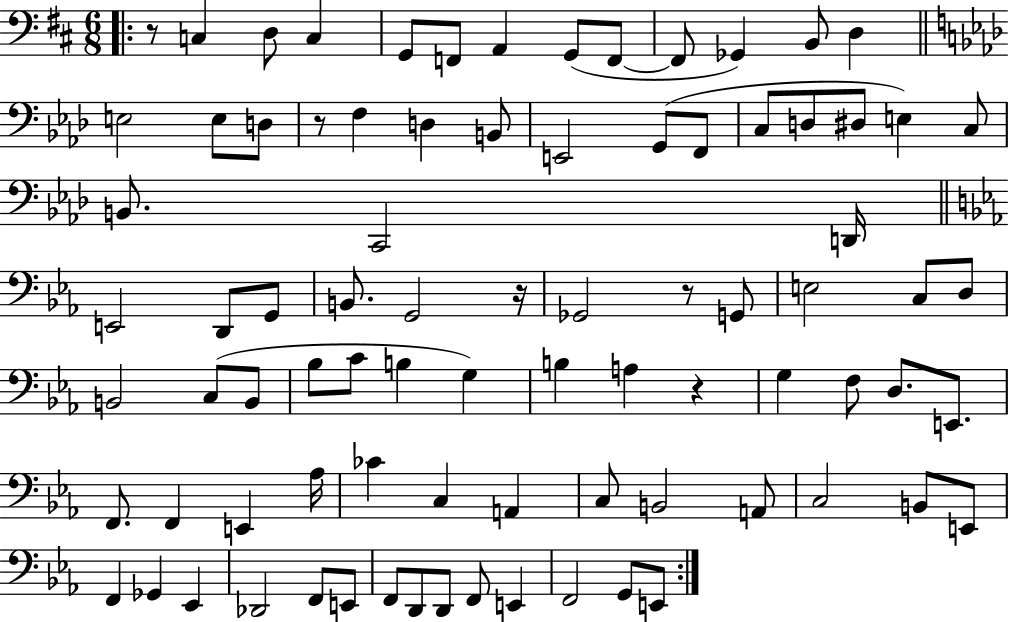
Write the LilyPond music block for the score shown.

{
  \clef bass
  \numericTimeSignature
  \time 6/8
  \key d \major
  \repeat volta 2 { \bar ".|:" r8 c4 d8 c4 | g,8 f,8 a,4 g,8( f,8~ | f,8 ges,4) b,8 d4 | \bar "||" \break \key f \minor e2 e8 d8 | r8 f4 d4 b,8 | e,2 g,8( f,8 | c8 d8 dis8 e4) c8 | \break b,8. c,2 d,16 | \bar "||" \break \key ees \major e,2 d,8 g,8 | b,8. g,2 r16 | ges,2 r8 g,8 | e2 c8 d8 | \break b,2 c8( b,8 | bes8 c'8 b4 g4) | b4 a4 r4 | g4 f8 d8. e,8. | \break f,8. f,4 e,4 aes16 | ces'4 c4 a,4 | c8 b,2 a,8 | c2 b,8 e,8 | \break f,4 ges,4 ees,4 | des,2 f,8 e,8 | f,8 d,8 d,8 f,8 e,4 | f,2 g,8 e,8 | \break }
}